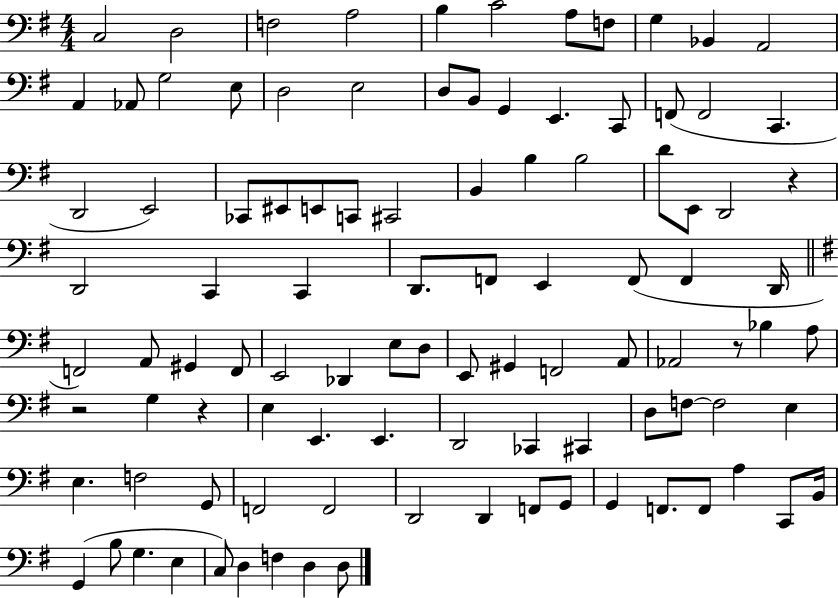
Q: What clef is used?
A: bass